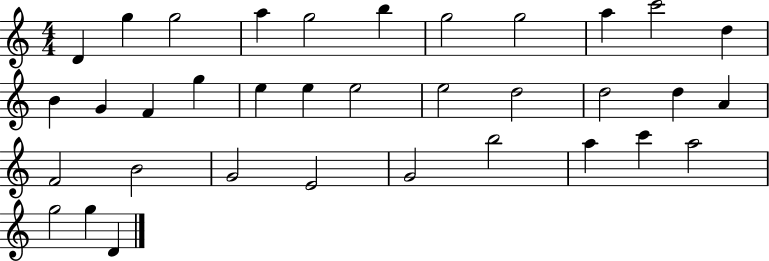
X:1
T:
M:4/4
L:1/8
K:C
D2 g2 g4 | a2 g4 b2 | g4 g4 | a2 c'4 d2 |
B2 G2 F2 g2 | e2 e2 e4 | e4 d4 | d4 d2 A2 |
F4 B4 | G4 E4 | G4 b4 | a2 c'2 a4 |
g4 g2 D2 |]